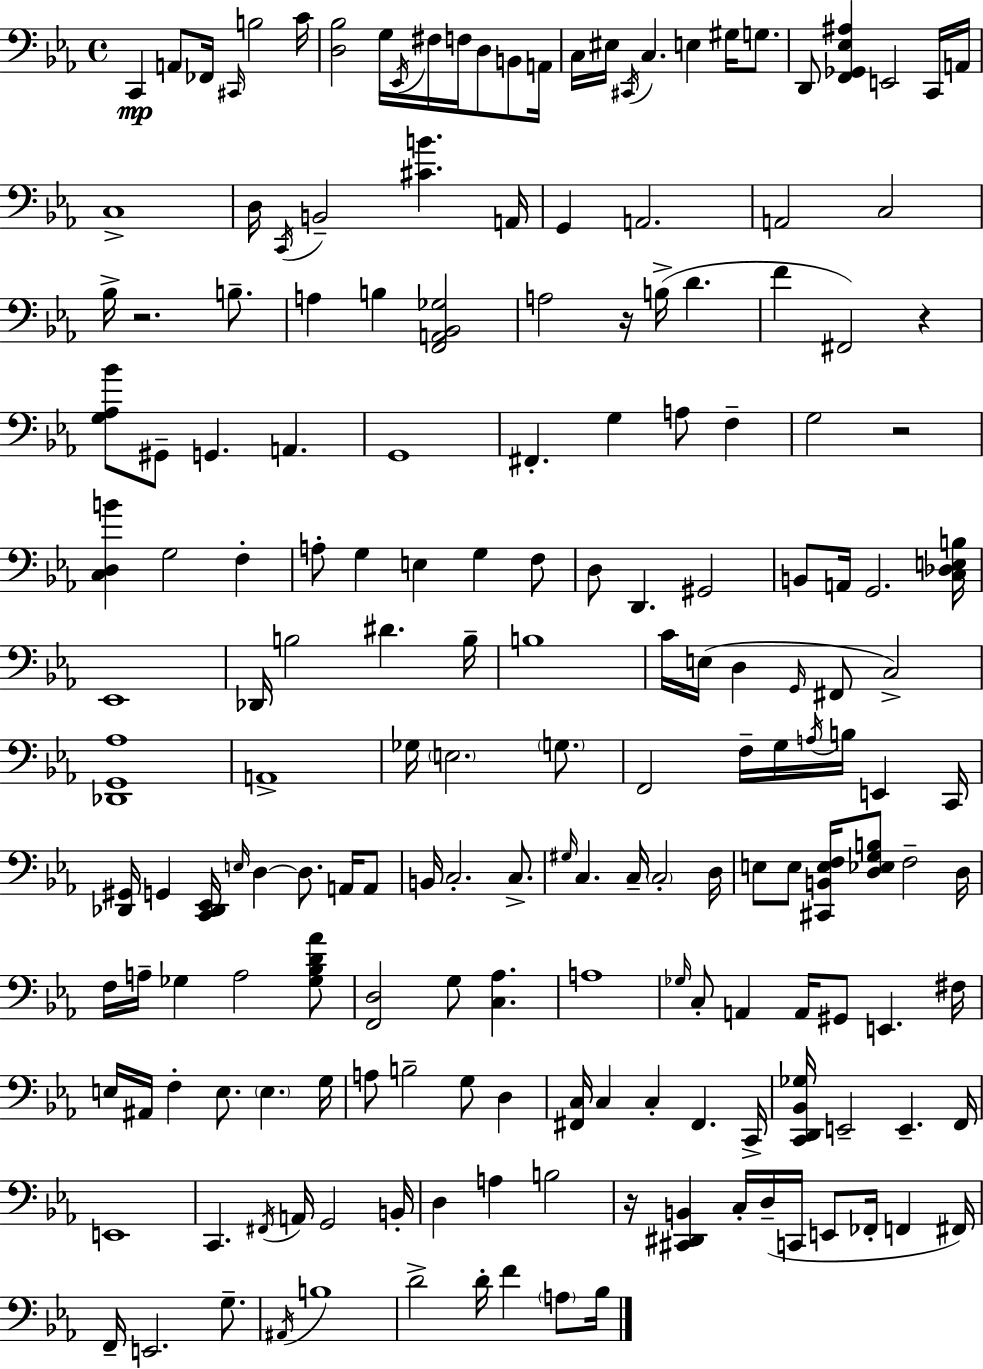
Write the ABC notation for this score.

X:1
T:
M:C
L:1/8
K:Cm clef=bass
!mp!C,,2 =A,, _F,,/2 {^C,,/2} =B,4 =C/2 | [D,B,]4 G,/2 {/E,,/2} ^F,/2 =F,/2 D, =B,, =A,,/2 | C,/2 ^E,/2 {/^C,,/2} =C,3 =E,2 ^G,/2 =G,3/2 | D,, [F,,_G,,E,^A,]2 =E,,4 C,,/2 =A,,/2 |
!accent!C,8 | D,/2 {/C,,/2} !tenuto!=B,,4 [^C=B]3 =A,,/2 | G,,2 =A,,6 | =A,,4 C,4 |
!accent!B,/2 z6 !tenuto!=B,3/2 | =A,2 =B,2 [F,,=A,,_B,,_G,]4 | =A,4 z/2 (!accent!=B,/2 D3 | F2 ^F,,4) z2 |
[G,A,B] !tenuto!^G,, =G,,3 =A,,3 | G,,8 | .^F,,3 G,2 =A, !tenuto!=F,2 | G,4 z4 |
[C,D,=B]2 G,4 .F,2 | .=A, G,2 =E,2 G,2 F, | D, D,,3 ^G,,4 | =B,, =A,,/2 G,,6 [C,_D,=E,=B,]/2 |
E,,8 | _D,,/2 =B,4 ^D3 !tenuto!=B,/2 | =B,8 | C/2 (=E,/2 D,2 {G,,/2} ^F,, !accent!C,4) |
[_D,,G,,A,]8 | !accent!=A,,8 | _G,/2 =E,6 =G,3/2 | F,,4 !tenuto!F,/2 G,/2 {/=A,/2} =B,/2 =E,,2 C,,/2 |
[_D,,^G,,]/2 =G,,2 [C,,_D,,E,,]/2 {=E,/2} =D,2- =D,3/2 =A,,/2 =A,, | =B,,/2 .C,6 !accent!C,3/2 | {^G,/2} C,3 !tenuto!C,/2 .C,4 D,/2 | =E, =E, [^C,,=B,,=E,F,]/2 [D,_E,G,=B,] !tenuto!F,4 D,/2 |
F,/2 !tenuto!=A,/2 _G,2 =A,4 [_G,B,D_A] | [F,,D,]4 G, [C,A,]3 | =A,8 | {_G,/2} .C, =A,,2 =A,,/2 ^G,, =E,,3 ^F,/2 |
=E,/2 ^A,,/2 .F,2 =E,3/2 =E,3 G,/2 | =A, !tenuto!=B,4 G, D,2 | [^F,,C,]/2 C,2 .C,2 ^F,,3 !accent!C,,/2 | [C,,D,,B,,_G,]/2 !tenuto!=E,,4 !tenuto!=E,,3 F,,/2 |
=E,,8 | C,,3 {/^F,,/2} =A,,/2 G,,4 .=B,,/2 | D,2 =A,2 =B,4 | z/2 [^C,,^D,,=B,,]2 .=C,/2 (!tenuto!=D,/2 =C,,/2 =E,, ._F,,/2 =F,,2 ^F,,/2) |
!tenuto!F,,/2 =E,,6 !tenuto!G,3/2 | {/^A,,/2} =B,8 | !accent!D4 .D/2 F2 =A, B,/2 |]